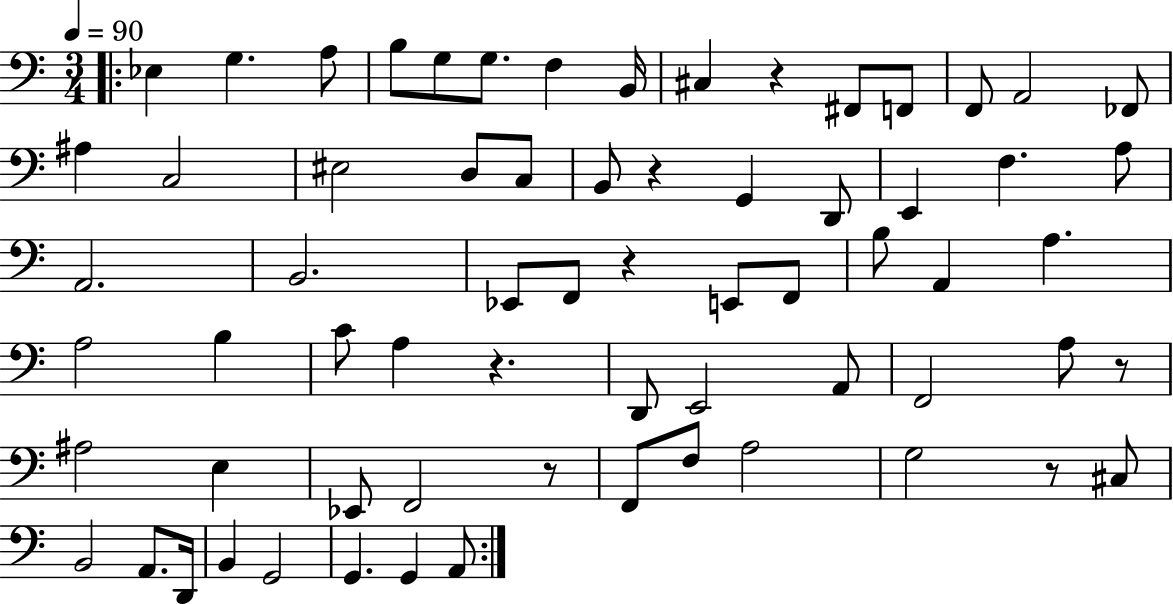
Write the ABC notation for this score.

X:1
T:
M:3/4
L:1/8
Q:1/4=90
K:C clef=bass
|: _E,2 G,3 A, | B, G, G,3/2 F,2 B,,/2 | ^C,2 z2 ^F,, =F,, | F,, A,,4 _F,, |
^A,2 C,4 | ^E,4 D, C, | B,, z2 G,,2 D,, | E,,2 F,3 A, |
A,,6 | B,,6 | _E,, F,, z2 =E,, F,, | B, A,,2 A,3 |
A,4 B,2 | C A,2 z3 | D,, E,,4 A,, | F,,4 A, z |
^A,4 E,2 | _E,, F,,4 z | F,, F, A,4 | G,4 z ^C, |
B,,4 A,,3/2 D,,/2 | B,,2 G,,4 | G,,3 G,,2 A,, :|